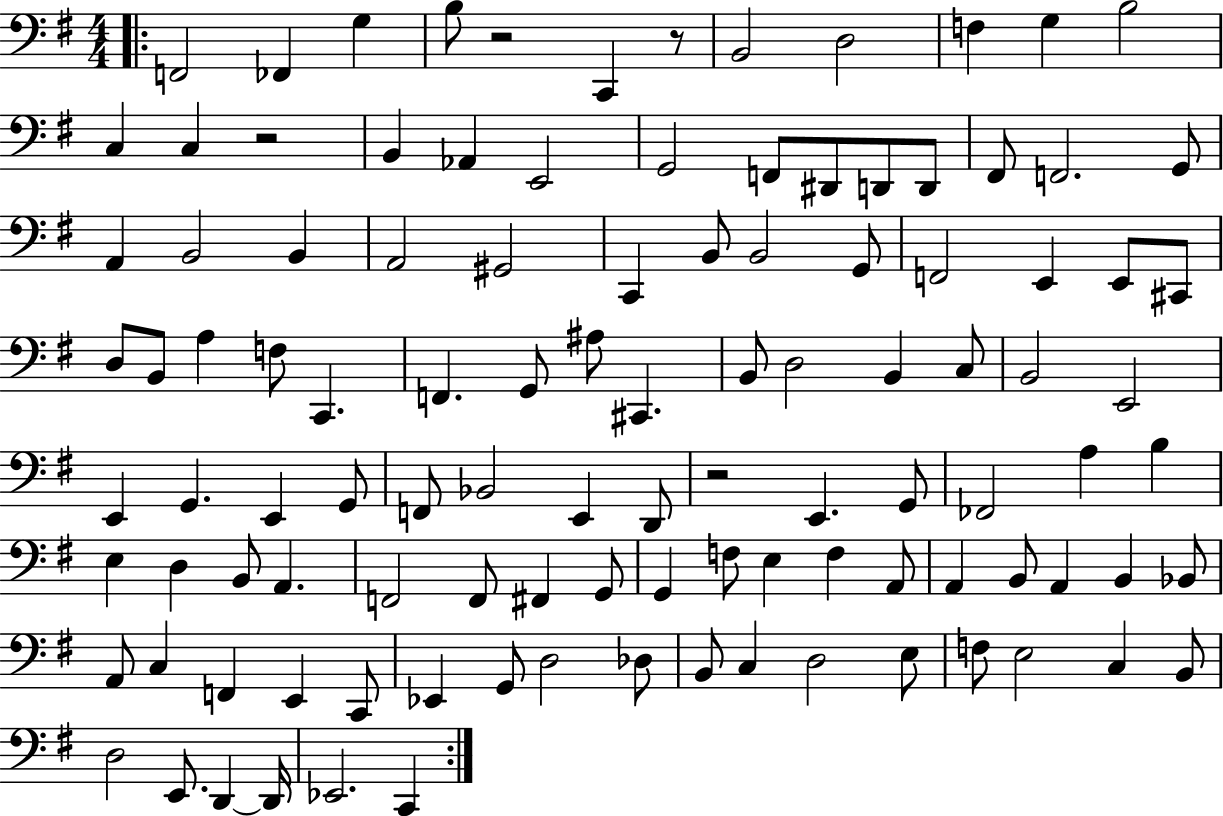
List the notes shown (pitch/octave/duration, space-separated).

F2/h Fb2/q G3/q B3/e R/h C2/q R/e B2/h D3/h F3/q G3/q B3/h C3/q C3/q R/h B2/q Ab2/q E2/h G2/h F2/e D#2/e D2/e D2/e F#2/e F2/h. G2/e A2/q B2/h B2/q A2/h G#2/h C2/q B2/e B2/h G2/e F2/h E2/q E2/e C#2/e D3/e B2/e A3/q F3/e C2/q. F2/q. G2/e A#3/e C#2/q. B2/e D3/h B2/q C3/e B2/h E2/h E2/q G2/q. E2/q G2/e F2/e Bb2/h E2/q D2/e R/h E2/q. G2/e Fb2/h A3/q B3/q E3/q D3/q B2/e A2/q. F2/h F2/e F#2/q G2/e G2/q F3/e E3/q F3/q A2/e A2/q B2/e A2/q B2/q Bb2/e A2/e C3/q F2/q E2/q C2/e Eb2/q G2/e D3/h Db3/e B2/e C3/q D3/h E3/e F3/e E3/h C3/q B2/e D3/h E2/e. D2/q D2/s Eb2/h. C2/q